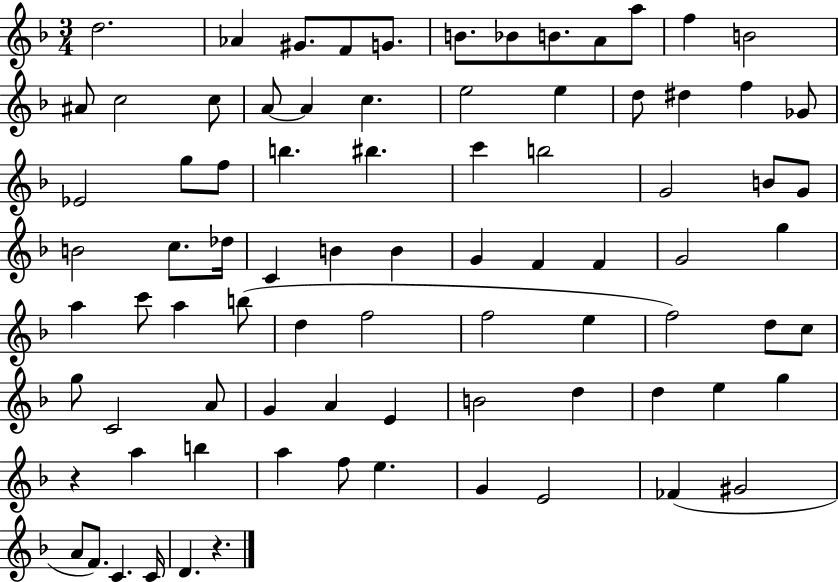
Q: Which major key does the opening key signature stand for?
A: F major